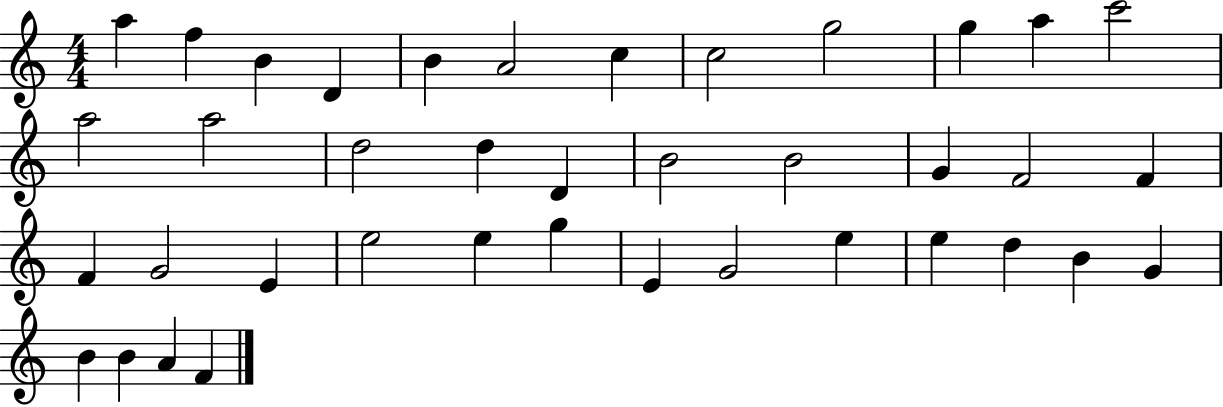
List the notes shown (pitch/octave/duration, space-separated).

A5/q F5/q B4/q D4/q B4/q A4/h C5/q C5/h G5/h G5/q A5/q C6/h A5/h A5/h D5/h D5/q D4/q B4/h B4/h G4/q F4/h F4/q F4/q G4/h E4/q E5/h E5/q G5/q E4/q G4/h E5/q E5/q D5/q B4/q G4/q B4/q B4/q A4/q F4/q